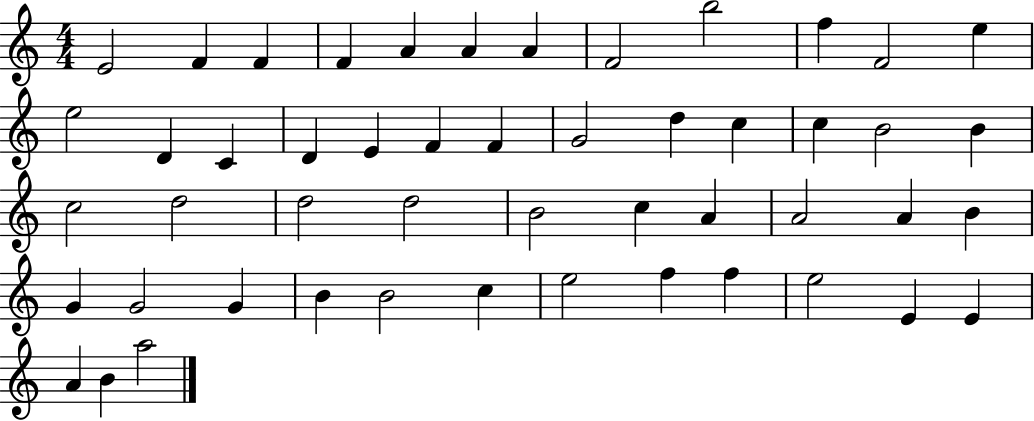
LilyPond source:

{
  \clef treble
  \numericTimeSignature
  \time 4/4
  \key c \major
  e'2 f'4 f'4 | f'4 a'4 a'4 a'4 | f'2 b''2 | f''4 f'2 e''4 | \break e''2 d'4 c'4 | d'4 e'4 f'4 f'4 | g'2 d''4 c''4 | c''4 b'2 b'4 | \break c''2 d''2 | d''2 d''2 | b'2 c''4 a'4 | a'2 a'4 b'4 | \break g'4 g'2 g'4 | b'4 b'2 c''4 | e''2 f''4 f''4 | e''2 e'4 e'4 | \break a'4 b'4 a''2 | \bar "|."
}